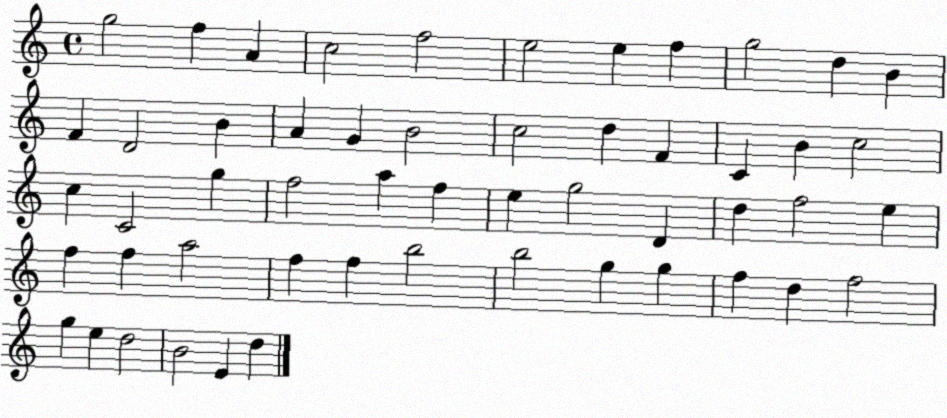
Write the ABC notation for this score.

X:1
T:
M:C
L:1/8
K:C
g4 f2 A2 | c4 f4 | e4 e2 f2 | g4 d2 B2 |
F2 D4 B2 | A2 G2 B4 | c4 d2 F2 | C2 B2 c4 |
c2 C4 g2 | f4 a2 f2 | e2 g4 D2 | d2 f4 e2 |
f2 f2 a4 | f2 f2 b4 | b4 g2 g2 | f2 d2 f4 |
g2 e2 d4 | B4 E2 d2 |]